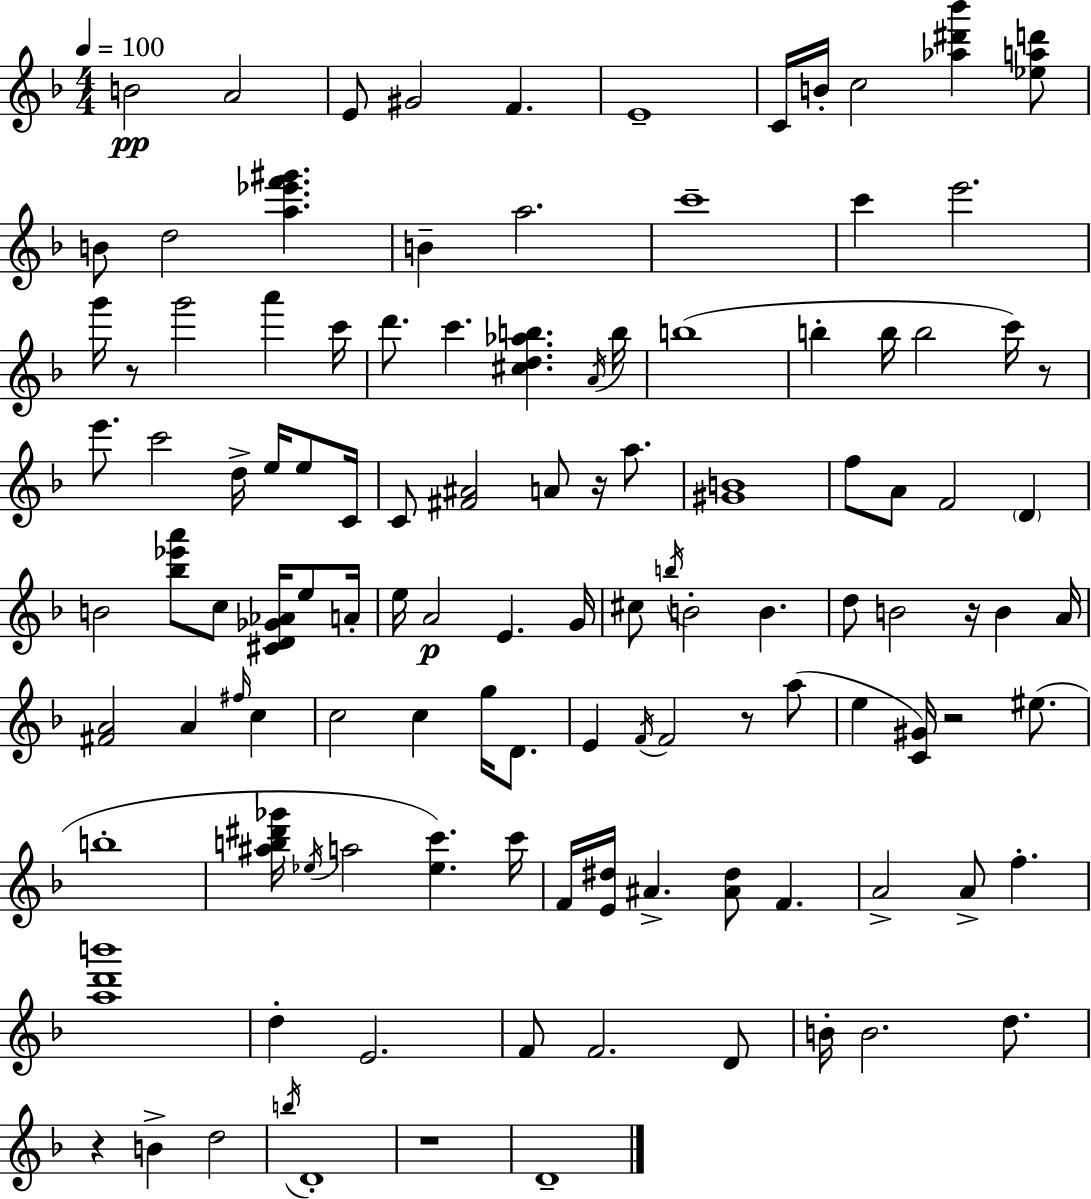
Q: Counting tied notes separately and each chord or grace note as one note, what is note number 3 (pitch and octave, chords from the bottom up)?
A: E4